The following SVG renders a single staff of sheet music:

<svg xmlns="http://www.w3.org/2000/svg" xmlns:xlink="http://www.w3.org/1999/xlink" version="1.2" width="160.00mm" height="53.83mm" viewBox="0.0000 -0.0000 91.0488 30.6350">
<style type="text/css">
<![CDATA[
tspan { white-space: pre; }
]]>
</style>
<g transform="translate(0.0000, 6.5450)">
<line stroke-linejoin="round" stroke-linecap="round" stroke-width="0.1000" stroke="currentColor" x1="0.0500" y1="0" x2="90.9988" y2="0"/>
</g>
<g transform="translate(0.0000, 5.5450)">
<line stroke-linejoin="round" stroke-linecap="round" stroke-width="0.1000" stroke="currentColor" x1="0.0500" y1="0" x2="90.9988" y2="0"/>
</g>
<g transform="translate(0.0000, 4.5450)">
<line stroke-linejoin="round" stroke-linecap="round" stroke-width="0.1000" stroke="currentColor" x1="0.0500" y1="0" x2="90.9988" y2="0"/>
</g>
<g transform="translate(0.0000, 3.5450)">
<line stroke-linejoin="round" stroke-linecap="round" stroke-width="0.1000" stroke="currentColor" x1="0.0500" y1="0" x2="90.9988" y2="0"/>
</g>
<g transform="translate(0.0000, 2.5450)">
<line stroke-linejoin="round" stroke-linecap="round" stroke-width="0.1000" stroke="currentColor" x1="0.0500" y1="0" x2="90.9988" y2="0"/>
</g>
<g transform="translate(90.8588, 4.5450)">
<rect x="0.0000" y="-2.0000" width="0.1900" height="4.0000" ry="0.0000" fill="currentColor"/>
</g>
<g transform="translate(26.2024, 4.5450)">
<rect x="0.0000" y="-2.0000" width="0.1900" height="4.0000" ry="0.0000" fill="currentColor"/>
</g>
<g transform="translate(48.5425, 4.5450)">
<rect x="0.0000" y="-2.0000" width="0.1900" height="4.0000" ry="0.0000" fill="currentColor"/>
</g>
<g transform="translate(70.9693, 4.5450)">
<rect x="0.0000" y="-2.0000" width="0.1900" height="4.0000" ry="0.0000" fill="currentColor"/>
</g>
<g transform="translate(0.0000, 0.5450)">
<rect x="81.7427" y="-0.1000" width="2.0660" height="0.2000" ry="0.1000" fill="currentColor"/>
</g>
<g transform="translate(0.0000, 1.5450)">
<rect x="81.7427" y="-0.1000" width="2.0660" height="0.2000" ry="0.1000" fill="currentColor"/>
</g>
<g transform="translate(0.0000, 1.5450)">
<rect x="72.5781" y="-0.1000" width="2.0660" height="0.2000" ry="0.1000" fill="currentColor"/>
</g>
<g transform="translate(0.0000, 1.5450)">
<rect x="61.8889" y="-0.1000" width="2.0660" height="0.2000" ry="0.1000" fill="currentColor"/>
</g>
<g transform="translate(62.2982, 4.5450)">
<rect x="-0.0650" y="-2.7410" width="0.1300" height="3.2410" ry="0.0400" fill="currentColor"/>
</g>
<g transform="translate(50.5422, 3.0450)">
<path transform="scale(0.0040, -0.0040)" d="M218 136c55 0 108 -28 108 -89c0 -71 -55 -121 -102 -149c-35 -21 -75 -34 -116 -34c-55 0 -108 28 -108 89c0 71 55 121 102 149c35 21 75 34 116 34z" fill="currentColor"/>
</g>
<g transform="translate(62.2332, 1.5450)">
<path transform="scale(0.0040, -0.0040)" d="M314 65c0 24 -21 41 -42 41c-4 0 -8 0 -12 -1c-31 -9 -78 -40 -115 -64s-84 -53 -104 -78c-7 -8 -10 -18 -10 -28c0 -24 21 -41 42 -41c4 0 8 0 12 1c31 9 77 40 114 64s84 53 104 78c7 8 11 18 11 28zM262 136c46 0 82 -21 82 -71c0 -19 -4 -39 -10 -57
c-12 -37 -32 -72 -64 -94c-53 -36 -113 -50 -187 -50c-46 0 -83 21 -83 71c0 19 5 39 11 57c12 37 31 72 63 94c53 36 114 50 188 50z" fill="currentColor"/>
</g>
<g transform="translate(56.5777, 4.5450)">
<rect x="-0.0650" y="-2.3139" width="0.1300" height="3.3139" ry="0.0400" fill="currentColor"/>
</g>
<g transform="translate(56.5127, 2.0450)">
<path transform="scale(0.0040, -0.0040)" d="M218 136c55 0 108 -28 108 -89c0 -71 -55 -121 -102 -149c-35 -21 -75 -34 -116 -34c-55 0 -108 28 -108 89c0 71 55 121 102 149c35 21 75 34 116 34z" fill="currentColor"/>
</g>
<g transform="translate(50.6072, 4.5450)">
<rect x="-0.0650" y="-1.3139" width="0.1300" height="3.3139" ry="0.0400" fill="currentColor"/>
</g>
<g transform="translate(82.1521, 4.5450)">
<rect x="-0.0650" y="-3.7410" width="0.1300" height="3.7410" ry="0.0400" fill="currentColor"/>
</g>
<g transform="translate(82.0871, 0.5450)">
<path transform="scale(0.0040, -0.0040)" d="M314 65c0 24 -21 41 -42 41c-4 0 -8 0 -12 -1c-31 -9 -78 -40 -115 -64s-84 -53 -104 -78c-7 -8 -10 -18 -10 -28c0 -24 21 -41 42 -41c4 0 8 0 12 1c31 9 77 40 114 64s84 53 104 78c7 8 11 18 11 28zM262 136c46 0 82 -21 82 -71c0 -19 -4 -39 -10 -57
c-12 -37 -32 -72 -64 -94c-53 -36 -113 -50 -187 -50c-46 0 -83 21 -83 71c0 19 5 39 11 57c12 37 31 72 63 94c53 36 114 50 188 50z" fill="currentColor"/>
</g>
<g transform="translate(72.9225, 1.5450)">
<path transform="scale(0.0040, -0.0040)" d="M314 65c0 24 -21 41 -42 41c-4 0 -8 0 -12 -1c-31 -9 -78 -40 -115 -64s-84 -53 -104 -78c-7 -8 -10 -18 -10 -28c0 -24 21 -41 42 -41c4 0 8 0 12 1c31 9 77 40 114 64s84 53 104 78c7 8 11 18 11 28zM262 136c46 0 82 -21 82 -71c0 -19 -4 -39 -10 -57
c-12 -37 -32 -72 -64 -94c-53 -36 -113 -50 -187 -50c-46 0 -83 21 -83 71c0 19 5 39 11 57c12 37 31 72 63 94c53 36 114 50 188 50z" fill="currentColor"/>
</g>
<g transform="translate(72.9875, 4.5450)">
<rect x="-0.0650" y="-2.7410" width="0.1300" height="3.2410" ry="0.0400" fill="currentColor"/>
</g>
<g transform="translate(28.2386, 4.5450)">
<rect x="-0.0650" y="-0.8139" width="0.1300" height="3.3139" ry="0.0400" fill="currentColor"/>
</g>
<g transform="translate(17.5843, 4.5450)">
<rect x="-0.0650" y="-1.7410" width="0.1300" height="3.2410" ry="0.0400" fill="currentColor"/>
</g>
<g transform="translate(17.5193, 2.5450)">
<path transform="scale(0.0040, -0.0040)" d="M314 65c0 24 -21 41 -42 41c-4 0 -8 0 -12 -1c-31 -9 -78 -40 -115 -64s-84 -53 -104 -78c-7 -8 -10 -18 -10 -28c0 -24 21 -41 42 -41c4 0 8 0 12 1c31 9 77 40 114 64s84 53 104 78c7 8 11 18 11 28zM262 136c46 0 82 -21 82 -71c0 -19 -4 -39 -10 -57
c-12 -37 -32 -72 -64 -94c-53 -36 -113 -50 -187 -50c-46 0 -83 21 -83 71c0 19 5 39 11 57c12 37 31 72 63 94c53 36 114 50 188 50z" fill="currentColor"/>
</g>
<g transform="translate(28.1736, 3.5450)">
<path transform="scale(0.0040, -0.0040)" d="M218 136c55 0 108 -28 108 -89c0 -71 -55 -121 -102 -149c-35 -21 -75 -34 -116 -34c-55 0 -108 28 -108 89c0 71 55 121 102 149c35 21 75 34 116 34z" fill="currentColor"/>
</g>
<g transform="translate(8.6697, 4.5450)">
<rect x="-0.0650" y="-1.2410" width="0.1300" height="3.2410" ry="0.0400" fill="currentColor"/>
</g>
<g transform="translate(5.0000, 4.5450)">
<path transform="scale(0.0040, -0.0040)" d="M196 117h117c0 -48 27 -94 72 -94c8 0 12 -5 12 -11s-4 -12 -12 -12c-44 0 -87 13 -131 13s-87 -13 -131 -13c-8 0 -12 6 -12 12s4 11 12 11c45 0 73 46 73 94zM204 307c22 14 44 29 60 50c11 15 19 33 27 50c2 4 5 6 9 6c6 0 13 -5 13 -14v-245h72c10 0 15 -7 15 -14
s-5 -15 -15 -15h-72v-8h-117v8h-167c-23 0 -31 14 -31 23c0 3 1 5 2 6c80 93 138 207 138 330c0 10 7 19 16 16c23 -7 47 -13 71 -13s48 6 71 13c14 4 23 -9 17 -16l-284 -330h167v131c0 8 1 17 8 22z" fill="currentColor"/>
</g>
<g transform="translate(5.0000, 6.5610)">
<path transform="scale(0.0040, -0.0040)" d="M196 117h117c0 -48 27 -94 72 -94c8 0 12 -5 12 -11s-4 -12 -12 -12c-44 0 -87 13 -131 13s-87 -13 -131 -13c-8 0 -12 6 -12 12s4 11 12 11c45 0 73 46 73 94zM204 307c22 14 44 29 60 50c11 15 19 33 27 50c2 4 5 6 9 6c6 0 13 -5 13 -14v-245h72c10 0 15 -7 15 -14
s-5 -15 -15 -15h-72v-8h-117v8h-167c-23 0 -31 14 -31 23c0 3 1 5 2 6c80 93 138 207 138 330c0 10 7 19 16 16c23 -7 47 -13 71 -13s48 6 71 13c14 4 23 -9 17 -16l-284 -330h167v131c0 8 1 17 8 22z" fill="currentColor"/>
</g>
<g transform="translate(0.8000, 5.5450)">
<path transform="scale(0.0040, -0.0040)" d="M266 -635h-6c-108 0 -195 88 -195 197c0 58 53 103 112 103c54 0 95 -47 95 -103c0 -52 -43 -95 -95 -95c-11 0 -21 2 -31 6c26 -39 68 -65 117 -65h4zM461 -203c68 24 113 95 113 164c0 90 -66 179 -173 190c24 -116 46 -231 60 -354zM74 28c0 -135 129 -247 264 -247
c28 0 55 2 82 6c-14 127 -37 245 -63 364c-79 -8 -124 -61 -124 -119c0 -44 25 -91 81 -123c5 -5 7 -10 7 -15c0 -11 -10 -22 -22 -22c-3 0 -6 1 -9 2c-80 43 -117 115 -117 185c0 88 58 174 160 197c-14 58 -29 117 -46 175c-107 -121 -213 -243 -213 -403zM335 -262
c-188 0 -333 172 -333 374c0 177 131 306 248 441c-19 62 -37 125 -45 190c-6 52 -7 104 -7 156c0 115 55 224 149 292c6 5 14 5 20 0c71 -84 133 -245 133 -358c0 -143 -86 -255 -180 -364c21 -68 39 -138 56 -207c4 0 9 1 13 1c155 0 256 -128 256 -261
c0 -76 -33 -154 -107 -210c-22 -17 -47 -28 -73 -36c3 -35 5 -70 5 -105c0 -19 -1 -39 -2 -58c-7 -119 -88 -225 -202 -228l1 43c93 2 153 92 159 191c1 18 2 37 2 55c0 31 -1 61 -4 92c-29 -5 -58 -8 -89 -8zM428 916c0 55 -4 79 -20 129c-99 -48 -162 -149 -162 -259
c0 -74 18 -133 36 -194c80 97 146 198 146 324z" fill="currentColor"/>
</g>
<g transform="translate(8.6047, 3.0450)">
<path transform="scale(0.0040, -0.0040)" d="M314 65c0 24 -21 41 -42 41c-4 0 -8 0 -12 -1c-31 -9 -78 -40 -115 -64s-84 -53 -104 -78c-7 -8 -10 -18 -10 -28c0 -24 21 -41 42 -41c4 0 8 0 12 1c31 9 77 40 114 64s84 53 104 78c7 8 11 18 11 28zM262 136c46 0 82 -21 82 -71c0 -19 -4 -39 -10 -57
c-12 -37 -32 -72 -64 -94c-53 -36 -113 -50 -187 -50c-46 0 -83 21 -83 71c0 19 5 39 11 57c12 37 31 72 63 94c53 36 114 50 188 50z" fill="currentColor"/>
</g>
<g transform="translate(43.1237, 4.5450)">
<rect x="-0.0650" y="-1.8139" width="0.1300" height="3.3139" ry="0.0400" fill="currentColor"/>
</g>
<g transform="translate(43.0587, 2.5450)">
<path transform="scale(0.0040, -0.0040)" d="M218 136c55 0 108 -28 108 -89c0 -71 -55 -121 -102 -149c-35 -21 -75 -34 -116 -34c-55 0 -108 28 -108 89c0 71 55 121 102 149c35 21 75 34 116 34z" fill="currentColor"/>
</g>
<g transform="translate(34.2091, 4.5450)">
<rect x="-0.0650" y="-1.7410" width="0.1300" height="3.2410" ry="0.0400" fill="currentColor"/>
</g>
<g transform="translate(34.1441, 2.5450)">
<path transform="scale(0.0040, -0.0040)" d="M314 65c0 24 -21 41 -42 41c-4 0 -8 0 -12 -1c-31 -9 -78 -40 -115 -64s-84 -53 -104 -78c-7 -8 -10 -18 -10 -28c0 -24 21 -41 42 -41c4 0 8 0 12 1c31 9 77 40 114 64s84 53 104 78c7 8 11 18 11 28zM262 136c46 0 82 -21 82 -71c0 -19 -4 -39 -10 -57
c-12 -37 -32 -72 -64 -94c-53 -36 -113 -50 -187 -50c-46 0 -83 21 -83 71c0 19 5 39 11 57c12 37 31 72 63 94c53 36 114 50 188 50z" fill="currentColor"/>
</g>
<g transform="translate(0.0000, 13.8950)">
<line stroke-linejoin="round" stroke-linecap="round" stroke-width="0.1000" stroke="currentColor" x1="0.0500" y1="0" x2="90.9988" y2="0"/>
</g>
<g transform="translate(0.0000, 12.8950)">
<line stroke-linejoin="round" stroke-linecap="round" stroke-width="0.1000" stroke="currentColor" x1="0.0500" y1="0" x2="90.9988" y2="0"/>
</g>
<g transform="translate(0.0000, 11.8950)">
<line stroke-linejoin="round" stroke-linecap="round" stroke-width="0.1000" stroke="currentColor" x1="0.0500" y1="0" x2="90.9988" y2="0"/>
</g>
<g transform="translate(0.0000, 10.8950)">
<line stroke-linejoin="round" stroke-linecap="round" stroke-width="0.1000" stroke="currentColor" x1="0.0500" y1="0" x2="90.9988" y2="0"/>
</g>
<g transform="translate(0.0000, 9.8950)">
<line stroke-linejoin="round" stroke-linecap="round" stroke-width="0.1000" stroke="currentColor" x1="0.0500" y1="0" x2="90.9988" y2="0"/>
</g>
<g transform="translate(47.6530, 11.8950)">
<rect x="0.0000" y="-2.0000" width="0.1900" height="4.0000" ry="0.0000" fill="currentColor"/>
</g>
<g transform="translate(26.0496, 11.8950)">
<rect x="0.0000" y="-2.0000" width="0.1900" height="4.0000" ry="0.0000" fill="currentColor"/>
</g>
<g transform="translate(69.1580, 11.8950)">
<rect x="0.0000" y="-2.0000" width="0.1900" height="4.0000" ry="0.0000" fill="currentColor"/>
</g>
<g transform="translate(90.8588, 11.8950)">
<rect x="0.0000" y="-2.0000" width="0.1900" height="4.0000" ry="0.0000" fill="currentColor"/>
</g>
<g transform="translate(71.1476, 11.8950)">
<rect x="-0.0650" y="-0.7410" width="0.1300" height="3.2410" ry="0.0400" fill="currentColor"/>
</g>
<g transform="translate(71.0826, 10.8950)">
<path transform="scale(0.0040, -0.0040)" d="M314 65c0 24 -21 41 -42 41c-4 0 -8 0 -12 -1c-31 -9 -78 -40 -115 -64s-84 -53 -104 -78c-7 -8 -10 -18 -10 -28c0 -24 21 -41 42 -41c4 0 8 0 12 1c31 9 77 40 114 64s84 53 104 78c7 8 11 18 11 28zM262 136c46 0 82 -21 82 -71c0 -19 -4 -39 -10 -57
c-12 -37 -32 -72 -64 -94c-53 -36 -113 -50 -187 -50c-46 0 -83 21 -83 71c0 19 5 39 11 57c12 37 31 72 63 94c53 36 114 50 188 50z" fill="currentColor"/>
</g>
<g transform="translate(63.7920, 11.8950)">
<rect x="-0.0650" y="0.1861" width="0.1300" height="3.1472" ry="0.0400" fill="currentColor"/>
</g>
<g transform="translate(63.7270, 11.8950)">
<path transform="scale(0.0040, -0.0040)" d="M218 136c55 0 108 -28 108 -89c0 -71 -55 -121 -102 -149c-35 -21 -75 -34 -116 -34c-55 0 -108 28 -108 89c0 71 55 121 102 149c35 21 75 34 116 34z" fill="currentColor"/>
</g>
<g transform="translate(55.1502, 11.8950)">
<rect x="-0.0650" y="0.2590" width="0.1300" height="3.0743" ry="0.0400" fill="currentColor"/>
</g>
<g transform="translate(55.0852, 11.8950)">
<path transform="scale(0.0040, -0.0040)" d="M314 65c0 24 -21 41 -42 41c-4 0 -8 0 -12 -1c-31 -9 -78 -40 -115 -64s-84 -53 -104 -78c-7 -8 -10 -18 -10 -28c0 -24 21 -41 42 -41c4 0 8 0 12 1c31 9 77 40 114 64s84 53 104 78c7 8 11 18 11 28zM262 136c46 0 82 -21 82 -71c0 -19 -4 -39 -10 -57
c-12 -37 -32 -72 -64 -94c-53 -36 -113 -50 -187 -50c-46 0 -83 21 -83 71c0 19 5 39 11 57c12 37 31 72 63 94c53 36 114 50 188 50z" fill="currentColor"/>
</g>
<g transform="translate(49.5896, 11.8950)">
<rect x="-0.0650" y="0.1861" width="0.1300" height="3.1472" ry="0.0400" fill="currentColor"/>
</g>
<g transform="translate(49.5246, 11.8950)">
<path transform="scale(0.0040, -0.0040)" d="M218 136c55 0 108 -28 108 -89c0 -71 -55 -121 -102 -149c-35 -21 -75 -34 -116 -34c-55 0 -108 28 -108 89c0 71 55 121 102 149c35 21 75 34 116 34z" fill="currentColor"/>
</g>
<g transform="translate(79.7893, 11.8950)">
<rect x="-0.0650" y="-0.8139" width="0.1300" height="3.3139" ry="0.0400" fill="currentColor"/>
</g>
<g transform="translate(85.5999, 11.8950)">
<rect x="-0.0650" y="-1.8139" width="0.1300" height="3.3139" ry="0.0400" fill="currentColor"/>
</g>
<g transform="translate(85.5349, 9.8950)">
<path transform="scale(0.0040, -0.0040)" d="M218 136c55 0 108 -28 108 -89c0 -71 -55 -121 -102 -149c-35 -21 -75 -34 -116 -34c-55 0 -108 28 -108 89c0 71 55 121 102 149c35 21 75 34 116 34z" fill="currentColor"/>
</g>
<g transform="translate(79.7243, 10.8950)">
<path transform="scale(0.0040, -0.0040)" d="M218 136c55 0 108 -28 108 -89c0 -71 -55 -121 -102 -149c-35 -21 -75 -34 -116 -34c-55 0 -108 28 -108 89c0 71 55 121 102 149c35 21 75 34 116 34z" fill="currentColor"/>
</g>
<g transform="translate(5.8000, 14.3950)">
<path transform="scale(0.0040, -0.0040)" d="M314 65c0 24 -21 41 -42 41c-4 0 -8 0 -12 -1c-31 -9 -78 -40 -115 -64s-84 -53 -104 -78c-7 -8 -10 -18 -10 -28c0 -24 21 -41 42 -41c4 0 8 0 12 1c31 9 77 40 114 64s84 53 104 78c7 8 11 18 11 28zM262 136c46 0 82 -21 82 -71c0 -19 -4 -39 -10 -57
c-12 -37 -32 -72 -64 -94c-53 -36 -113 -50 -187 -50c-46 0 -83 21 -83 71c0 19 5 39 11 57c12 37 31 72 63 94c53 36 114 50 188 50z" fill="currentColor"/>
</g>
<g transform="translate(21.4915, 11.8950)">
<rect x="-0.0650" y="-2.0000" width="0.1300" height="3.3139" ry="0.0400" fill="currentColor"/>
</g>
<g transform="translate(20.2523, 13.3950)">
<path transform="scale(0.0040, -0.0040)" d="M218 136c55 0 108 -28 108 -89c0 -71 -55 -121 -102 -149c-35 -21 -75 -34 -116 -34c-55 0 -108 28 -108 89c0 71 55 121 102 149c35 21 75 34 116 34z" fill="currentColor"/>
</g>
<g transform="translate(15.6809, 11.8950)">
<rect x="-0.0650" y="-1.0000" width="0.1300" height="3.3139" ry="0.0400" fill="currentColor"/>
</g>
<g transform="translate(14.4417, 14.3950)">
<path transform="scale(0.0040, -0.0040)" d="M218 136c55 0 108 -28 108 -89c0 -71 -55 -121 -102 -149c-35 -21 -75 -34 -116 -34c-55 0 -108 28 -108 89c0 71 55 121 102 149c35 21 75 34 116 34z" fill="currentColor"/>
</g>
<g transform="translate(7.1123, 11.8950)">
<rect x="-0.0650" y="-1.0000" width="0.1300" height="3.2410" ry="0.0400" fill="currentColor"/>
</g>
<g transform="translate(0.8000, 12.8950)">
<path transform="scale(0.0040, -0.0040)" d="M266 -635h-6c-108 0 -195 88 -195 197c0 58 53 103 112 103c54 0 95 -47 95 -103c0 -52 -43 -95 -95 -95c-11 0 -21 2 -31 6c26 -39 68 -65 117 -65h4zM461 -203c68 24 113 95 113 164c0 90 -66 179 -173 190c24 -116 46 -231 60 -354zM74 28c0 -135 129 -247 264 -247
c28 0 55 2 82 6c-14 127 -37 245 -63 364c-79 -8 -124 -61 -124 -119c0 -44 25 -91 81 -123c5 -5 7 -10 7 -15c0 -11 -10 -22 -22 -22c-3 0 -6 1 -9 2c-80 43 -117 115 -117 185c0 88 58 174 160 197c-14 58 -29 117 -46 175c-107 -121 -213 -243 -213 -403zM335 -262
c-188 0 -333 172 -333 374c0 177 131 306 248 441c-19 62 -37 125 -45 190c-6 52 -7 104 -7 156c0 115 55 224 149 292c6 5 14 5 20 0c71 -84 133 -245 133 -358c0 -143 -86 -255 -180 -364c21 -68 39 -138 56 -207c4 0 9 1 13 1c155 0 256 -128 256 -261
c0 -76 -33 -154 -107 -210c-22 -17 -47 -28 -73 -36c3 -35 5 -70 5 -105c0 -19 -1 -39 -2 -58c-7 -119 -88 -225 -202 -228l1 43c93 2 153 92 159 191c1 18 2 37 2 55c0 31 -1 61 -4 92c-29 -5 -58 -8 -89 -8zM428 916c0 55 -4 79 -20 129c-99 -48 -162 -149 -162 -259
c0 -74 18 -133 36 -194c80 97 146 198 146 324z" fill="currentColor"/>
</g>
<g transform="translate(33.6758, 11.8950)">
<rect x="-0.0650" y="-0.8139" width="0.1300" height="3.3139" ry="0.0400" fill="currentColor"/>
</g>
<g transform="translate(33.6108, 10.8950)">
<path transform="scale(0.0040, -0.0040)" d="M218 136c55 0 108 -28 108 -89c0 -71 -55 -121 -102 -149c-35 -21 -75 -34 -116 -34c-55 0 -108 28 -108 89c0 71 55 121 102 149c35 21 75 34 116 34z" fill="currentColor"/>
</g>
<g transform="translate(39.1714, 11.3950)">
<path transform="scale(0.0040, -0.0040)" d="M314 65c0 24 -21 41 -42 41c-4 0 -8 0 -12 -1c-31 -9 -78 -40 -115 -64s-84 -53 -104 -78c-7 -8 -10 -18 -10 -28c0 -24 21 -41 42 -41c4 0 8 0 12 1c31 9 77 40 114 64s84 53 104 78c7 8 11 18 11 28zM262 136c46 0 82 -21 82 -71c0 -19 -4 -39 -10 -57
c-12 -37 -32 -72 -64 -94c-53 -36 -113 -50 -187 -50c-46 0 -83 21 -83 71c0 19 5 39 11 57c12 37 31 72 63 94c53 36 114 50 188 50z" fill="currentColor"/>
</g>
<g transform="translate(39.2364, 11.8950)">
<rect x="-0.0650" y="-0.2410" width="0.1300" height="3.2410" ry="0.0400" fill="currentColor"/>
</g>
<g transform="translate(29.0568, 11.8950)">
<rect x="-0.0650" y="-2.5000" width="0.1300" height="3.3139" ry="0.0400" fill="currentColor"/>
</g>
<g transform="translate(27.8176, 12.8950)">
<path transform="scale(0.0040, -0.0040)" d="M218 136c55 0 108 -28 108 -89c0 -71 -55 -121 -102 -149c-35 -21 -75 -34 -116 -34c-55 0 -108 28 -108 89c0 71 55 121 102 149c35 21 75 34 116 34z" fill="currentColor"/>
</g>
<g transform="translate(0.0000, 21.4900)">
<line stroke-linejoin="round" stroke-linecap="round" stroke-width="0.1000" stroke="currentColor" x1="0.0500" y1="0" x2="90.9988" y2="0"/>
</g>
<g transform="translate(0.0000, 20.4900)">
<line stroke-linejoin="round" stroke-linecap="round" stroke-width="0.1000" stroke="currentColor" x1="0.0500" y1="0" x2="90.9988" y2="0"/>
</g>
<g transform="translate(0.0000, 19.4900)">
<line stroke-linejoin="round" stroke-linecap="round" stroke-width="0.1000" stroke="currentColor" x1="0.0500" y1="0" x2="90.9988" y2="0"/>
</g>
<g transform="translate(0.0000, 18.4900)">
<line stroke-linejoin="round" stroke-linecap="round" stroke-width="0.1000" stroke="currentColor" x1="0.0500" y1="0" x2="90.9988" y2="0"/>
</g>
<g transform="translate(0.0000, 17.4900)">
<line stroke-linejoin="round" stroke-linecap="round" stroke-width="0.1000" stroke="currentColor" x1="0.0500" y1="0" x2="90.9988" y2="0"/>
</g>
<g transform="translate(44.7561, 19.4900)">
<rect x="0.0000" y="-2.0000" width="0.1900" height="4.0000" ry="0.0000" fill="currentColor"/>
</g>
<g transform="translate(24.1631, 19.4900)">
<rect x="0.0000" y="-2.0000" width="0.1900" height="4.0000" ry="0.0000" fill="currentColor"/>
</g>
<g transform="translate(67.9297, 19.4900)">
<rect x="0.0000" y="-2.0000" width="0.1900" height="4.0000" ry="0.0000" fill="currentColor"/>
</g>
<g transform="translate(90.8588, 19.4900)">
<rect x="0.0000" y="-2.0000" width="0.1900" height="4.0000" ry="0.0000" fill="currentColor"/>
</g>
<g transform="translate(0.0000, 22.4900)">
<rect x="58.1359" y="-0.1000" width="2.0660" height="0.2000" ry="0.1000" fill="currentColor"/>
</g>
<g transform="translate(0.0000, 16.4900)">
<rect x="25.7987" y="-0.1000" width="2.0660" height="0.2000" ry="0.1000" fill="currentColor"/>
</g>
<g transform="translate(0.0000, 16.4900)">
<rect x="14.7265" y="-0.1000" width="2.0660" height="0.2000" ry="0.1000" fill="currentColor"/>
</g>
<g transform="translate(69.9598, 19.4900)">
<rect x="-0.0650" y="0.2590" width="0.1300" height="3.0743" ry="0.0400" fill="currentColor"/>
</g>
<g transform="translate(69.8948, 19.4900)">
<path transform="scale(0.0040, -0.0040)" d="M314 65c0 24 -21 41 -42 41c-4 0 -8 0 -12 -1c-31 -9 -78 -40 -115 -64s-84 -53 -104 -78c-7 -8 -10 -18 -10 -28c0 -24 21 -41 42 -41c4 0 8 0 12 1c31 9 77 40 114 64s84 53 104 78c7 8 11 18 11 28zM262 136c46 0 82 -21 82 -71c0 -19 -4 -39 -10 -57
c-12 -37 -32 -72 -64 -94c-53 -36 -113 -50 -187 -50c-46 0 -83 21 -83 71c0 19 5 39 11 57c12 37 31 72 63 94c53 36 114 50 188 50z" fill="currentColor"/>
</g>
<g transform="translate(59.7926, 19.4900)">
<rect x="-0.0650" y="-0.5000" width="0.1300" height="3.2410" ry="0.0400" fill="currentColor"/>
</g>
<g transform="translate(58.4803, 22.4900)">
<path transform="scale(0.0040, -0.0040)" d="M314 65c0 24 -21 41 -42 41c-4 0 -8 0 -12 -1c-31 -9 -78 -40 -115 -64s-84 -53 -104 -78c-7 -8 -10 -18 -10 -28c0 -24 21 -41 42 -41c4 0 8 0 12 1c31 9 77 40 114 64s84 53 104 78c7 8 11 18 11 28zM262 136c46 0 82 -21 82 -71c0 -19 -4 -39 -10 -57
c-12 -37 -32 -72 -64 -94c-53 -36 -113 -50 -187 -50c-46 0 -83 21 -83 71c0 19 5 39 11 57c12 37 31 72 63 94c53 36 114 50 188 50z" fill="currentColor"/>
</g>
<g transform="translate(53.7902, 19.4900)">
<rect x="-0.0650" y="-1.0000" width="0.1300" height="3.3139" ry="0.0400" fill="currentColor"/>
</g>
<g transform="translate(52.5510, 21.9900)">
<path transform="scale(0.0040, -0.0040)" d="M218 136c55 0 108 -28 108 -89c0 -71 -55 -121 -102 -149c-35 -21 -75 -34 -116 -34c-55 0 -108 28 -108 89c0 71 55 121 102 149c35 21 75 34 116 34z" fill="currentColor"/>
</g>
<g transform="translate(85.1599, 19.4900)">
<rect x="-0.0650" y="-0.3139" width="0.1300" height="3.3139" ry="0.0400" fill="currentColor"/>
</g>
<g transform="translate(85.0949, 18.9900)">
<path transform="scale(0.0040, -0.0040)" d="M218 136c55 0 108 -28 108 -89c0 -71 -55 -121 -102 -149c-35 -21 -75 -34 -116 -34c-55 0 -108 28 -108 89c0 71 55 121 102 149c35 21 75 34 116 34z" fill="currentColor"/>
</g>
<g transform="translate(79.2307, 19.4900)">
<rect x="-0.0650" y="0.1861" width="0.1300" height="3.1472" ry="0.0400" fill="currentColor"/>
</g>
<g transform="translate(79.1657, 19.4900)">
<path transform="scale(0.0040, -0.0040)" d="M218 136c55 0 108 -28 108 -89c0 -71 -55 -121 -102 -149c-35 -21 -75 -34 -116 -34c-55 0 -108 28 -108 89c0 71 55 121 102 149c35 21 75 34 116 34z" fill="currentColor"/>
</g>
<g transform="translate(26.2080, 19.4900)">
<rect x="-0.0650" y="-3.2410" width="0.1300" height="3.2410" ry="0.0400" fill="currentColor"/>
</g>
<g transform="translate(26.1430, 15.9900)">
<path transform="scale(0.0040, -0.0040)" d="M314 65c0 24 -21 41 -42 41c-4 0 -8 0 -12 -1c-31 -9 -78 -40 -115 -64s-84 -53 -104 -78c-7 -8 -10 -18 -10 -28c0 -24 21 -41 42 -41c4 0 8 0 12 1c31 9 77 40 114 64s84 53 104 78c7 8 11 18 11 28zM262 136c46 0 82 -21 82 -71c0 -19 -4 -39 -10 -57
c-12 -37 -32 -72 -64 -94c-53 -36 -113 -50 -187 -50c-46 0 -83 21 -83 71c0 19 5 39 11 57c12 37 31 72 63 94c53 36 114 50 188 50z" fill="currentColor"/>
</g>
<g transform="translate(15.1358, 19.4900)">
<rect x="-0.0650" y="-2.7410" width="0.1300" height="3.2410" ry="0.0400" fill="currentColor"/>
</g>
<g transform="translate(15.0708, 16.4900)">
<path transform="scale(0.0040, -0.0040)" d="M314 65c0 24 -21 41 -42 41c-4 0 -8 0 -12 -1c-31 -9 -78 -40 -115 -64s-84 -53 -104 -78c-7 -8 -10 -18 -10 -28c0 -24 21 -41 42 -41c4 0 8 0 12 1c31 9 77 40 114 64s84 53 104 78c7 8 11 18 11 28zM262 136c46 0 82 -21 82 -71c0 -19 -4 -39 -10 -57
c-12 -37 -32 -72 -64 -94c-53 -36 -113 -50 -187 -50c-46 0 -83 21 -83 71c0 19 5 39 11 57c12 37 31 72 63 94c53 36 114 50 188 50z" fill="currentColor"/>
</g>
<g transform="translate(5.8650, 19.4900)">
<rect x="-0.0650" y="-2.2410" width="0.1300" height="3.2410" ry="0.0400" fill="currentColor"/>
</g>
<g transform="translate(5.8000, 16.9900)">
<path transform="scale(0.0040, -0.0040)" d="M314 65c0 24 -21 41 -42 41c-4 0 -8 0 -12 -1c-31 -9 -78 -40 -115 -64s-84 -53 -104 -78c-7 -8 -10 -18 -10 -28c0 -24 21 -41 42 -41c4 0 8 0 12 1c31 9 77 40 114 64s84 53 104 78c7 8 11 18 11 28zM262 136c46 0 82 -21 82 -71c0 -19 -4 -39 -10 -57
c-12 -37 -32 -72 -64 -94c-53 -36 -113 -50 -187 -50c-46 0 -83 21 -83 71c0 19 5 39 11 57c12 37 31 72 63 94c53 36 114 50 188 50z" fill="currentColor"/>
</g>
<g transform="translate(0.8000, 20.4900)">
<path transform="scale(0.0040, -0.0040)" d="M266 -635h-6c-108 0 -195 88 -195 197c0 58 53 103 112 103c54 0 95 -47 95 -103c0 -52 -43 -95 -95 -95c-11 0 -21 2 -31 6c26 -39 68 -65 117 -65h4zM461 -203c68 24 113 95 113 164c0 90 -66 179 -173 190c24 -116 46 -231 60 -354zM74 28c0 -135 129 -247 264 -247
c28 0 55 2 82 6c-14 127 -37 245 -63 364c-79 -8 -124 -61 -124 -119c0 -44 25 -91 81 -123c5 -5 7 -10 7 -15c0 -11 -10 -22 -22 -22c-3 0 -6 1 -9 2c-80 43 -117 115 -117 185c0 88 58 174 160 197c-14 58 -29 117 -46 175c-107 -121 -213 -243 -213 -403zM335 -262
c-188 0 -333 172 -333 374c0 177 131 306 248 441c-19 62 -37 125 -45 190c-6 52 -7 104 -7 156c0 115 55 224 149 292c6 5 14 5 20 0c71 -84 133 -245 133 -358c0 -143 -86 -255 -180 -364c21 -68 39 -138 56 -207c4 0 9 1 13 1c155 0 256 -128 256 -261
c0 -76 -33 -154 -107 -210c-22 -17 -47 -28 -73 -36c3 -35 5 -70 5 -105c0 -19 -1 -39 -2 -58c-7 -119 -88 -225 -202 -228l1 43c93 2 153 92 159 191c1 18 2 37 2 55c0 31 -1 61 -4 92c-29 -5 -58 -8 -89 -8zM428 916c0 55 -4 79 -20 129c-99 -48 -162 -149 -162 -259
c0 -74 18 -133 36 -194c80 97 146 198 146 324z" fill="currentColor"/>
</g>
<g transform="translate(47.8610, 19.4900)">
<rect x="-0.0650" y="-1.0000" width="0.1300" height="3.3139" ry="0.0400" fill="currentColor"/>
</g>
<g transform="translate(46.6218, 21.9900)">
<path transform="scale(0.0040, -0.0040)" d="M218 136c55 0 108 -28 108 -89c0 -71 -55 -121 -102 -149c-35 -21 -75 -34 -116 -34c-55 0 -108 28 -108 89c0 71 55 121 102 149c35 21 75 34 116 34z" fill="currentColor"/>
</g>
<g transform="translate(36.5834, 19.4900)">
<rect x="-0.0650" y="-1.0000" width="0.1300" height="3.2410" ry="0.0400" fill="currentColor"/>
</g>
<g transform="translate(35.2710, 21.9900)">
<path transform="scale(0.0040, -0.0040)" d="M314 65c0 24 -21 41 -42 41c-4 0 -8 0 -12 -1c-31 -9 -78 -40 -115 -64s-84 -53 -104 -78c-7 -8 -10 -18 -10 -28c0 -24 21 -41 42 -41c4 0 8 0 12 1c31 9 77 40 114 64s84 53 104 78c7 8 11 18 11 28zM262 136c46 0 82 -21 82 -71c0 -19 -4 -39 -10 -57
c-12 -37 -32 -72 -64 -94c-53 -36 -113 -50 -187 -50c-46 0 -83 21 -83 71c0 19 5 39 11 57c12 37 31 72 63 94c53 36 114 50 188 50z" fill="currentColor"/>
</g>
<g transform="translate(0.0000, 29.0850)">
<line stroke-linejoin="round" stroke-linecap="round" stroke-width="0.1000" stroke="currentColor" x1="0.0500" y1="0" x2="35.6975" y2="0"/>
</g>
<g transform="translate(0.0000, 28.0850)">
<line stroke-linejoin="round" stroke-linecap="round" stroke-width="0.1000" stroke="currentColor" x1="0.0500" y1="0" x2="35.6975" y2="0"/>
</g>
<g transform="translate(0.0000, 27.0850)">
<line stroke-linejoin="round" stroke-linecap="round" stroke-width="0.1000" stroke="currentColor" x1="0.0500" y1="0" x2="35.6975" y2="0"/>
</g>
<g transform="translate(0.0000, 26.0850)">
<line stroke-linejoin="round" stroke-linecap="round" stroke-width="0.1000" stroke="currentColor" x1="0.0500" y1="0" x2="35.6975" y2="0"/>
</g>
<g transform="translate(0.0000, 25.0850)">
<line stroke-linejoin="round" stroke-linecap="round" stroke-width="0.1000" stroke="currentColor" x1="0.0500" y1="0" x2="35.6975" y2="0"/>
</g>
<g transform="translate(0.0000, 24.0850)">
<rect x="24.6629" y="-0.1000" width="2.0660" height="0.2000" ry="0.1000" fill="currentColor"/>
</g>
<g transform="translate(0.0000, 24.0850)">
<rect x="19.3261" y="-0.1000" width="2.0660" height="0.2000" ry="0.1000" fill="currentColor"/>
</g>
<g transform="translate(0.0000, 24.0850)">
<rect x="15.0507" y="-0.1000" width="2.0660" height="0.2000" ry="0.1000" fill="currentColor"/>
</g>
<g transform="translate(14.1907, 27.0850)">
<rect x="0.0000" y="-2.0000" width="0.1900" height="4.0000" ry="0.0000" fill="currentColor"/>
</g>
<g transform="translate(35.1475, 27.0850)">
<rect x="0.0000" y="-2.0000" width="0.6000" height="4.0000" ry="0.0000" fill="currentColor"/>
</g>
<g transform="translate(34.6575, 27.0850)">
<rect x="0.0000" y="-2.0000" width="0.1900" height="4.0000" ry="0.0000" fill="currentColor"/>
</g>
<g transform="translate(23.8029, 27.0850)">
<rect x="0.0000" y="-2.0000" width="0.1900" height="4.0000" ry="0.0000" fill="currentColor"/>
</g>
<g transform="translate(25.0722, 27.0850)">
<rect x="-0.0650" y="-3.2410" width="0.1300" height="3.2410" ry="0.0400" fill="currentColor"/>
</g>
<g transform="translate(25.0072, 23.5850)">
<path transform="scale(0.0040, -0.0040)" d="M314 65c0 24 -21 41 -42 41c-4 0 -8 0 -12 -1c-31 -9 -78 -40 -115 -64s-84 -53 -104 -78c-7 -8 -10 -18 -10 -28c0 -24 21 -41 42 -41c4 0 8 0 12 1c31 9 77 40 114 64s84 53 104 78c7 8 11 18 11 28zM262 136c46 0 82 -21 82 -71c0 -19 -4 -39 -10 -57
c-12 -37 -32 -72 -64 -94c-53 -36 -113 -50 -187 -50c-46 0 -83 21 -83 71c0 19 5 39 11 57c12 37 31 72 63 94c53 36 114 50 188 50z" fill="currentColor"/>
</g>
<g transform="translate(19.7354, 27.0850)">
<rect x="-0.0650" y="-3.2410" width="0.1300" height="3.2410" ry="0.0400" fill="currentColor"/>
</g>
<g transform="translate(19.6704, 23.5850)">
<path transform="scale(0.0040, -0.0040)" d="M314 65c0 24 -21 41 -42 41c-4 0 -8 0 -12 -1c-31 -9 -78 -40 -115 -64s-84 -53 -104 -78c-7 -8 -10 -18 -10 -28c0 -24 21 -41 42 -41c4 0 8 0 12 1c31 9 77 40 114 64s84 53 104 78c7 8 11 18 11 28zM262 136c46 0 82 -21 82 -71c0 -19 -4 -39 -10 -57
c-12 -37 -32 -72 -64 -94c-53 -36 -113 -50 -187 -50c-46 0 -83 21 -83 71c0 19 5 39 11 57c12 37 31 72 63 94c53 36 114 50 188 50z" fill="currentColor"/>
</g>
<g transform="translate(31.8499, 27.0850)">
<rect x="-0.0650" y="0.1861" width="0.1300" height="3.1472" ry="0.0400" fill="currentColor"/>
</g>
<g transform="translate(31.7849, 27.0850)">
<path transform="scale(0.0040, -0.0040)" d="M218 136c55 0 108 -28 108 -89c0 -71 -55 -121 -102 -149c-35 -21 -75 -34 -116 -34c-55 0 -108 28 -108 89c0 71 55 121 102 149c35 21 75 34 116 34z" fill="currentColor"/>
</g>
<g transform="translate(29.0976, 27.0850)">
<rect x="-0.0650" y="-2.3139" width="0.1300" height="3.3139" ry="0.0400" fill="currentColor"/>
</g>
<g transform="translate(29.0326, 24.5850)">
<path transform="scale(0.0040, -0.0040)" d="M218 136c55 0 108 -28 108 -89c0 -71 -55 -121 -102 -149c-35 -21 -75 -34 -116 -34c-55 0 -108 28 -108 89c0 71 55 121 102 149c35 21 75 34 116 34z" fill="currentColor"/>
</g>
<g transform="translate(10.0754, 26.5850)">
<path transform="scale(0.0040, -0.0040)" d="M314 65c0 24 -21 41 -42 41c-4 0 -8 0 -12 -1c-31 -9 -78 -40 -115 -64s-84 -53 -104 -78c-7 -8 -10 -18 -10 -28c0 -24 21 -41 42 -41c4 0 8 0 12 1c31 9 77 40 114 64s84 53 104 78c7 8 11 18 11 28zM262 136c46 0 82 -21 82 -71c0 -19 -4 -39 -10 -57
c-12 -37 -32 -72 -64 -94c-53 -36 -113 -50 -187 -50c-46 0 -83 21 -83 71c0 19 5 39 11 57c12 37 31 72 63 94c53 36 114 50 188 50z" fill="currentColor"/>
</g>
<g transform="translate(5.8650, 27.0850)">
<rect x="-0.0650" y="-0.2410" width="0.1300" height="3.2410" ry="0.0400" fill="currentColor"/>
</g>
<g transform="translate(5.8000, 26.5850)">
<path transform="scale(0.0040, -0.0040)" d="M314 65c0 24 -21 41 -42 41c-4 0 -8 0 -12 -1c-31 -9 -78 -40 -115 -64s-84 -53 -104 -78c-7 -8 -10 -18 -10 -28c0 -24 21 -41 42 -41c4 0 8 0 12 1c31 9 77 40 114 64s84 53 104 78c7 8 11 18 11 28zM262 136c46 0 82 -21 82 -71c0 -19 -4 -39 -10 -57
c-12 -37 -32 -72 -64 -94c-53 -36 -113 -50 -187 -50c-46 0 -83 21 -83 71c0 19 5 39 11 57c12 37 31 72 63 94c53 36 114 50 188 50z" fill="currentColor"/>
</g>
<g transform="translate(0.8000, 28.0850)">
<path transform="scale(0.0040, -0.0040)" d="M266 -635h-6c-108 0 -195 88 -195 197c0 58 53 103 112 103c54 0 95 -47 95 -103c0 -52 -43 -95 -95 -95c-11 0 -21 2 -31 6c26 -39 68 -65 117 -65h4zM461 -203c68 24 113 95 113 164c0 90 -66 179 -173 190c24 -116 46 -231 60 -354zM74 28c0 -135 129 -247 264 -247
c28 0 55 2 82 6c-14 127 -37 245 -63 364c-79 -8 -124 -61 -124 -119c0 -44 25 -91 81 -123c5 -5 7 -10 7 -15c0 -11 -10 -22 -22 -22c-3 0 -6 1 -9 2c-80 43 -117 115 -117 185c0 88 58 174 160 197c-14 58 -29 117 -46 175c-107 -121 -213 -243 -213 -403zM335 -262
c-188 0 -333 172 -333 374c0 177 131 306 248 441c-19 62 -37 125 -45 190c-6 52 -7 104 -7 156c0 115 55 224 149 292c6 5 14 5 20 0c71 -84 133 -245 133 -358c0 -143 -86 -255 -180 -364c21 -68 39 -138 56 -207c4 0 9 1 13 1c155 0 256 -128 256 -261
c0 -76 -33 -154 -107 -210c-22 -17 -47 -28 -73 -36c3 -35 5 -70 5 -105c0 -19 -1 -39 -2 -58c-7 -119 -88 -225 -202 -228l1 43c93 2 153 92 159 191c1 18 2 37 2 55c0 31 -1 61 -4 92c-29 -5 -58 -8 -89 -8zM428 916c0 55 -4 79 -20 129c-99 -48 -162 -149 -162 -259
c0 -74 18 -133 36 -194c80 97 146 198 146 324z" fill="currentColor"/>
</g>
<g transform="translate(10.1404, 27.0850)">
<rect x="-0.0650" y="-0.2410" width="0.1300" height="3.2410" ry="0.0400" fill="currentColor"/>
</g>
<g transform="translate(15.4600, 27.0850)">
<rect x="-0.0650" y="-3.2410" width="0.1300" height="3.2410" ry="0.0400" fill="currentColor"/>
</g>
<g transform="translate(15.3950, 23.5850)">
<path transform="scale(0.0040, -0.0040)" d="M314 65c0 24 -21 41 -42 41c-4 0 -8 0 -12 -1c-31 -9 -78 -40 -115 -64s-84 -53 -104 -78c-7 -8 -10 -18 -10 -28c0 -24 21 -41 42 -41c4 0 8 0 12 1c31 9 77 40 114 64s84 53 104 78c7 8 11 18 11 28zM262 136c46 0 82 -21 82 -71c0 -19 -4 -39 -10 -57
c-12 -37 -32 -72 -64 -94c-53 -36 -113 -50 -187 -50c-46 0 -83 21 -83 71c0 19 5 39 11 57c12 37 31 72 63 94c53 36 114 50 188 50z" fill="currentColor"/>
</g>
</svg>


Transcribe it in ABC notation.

X:1
T:
M:4/4
L:1/8
K:C
e4 f4 | d2 f4 f2 | e2 g2 a4 | a4 c'4 |
D4 D2 F2 | G2 d2 c4 | B2 B4 B2 | d4 d2 f2 |
g4 a4 | b4 D4 | D2 D2 C4 | B4 B2 c2 |
c4 c4 | b4 b4 | b4 g2 B2 |]